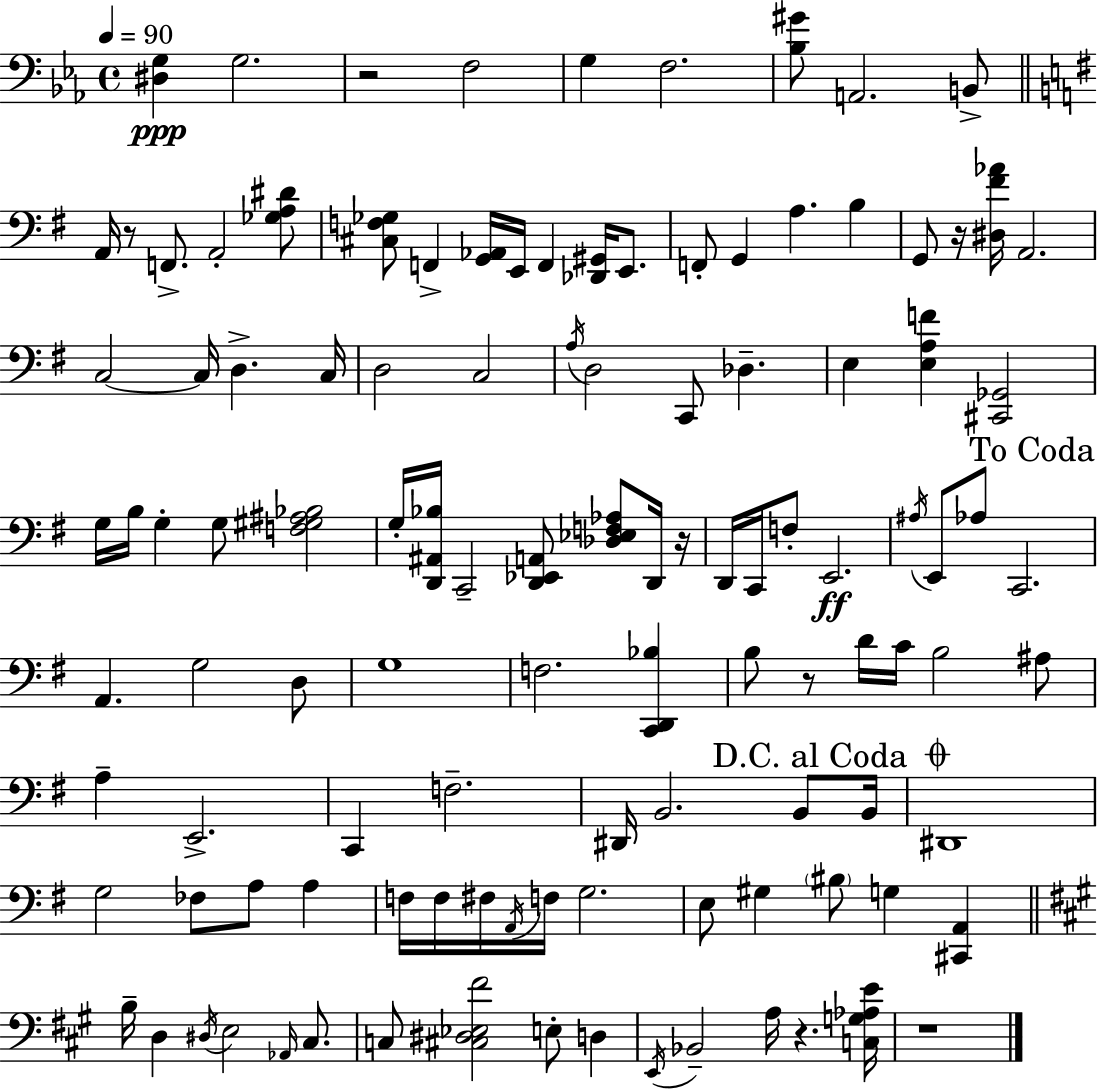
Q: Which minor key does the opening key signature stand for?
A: C minor